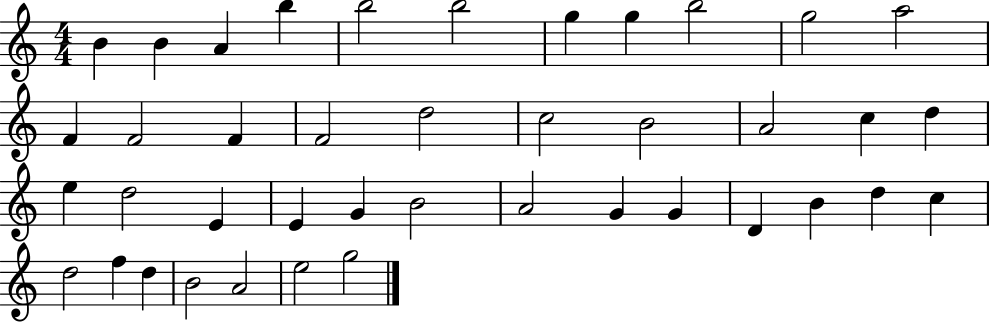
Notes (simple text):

B4/q B4/q A4/q B5/q B5/h B5/h G5/q G5/q B5/h G5/h A5/h F4/q F4/h F4/q F4/h D5/h C5/h B4/h A4/h C5/q D5/q E5/q D5/h E4/q E4/q G4/q B4/h A4/h G4/q G4/q D4/q B4/q D5/q C5/q D5/h F5/q D5/q B4/h A4/h E5/h G5/h